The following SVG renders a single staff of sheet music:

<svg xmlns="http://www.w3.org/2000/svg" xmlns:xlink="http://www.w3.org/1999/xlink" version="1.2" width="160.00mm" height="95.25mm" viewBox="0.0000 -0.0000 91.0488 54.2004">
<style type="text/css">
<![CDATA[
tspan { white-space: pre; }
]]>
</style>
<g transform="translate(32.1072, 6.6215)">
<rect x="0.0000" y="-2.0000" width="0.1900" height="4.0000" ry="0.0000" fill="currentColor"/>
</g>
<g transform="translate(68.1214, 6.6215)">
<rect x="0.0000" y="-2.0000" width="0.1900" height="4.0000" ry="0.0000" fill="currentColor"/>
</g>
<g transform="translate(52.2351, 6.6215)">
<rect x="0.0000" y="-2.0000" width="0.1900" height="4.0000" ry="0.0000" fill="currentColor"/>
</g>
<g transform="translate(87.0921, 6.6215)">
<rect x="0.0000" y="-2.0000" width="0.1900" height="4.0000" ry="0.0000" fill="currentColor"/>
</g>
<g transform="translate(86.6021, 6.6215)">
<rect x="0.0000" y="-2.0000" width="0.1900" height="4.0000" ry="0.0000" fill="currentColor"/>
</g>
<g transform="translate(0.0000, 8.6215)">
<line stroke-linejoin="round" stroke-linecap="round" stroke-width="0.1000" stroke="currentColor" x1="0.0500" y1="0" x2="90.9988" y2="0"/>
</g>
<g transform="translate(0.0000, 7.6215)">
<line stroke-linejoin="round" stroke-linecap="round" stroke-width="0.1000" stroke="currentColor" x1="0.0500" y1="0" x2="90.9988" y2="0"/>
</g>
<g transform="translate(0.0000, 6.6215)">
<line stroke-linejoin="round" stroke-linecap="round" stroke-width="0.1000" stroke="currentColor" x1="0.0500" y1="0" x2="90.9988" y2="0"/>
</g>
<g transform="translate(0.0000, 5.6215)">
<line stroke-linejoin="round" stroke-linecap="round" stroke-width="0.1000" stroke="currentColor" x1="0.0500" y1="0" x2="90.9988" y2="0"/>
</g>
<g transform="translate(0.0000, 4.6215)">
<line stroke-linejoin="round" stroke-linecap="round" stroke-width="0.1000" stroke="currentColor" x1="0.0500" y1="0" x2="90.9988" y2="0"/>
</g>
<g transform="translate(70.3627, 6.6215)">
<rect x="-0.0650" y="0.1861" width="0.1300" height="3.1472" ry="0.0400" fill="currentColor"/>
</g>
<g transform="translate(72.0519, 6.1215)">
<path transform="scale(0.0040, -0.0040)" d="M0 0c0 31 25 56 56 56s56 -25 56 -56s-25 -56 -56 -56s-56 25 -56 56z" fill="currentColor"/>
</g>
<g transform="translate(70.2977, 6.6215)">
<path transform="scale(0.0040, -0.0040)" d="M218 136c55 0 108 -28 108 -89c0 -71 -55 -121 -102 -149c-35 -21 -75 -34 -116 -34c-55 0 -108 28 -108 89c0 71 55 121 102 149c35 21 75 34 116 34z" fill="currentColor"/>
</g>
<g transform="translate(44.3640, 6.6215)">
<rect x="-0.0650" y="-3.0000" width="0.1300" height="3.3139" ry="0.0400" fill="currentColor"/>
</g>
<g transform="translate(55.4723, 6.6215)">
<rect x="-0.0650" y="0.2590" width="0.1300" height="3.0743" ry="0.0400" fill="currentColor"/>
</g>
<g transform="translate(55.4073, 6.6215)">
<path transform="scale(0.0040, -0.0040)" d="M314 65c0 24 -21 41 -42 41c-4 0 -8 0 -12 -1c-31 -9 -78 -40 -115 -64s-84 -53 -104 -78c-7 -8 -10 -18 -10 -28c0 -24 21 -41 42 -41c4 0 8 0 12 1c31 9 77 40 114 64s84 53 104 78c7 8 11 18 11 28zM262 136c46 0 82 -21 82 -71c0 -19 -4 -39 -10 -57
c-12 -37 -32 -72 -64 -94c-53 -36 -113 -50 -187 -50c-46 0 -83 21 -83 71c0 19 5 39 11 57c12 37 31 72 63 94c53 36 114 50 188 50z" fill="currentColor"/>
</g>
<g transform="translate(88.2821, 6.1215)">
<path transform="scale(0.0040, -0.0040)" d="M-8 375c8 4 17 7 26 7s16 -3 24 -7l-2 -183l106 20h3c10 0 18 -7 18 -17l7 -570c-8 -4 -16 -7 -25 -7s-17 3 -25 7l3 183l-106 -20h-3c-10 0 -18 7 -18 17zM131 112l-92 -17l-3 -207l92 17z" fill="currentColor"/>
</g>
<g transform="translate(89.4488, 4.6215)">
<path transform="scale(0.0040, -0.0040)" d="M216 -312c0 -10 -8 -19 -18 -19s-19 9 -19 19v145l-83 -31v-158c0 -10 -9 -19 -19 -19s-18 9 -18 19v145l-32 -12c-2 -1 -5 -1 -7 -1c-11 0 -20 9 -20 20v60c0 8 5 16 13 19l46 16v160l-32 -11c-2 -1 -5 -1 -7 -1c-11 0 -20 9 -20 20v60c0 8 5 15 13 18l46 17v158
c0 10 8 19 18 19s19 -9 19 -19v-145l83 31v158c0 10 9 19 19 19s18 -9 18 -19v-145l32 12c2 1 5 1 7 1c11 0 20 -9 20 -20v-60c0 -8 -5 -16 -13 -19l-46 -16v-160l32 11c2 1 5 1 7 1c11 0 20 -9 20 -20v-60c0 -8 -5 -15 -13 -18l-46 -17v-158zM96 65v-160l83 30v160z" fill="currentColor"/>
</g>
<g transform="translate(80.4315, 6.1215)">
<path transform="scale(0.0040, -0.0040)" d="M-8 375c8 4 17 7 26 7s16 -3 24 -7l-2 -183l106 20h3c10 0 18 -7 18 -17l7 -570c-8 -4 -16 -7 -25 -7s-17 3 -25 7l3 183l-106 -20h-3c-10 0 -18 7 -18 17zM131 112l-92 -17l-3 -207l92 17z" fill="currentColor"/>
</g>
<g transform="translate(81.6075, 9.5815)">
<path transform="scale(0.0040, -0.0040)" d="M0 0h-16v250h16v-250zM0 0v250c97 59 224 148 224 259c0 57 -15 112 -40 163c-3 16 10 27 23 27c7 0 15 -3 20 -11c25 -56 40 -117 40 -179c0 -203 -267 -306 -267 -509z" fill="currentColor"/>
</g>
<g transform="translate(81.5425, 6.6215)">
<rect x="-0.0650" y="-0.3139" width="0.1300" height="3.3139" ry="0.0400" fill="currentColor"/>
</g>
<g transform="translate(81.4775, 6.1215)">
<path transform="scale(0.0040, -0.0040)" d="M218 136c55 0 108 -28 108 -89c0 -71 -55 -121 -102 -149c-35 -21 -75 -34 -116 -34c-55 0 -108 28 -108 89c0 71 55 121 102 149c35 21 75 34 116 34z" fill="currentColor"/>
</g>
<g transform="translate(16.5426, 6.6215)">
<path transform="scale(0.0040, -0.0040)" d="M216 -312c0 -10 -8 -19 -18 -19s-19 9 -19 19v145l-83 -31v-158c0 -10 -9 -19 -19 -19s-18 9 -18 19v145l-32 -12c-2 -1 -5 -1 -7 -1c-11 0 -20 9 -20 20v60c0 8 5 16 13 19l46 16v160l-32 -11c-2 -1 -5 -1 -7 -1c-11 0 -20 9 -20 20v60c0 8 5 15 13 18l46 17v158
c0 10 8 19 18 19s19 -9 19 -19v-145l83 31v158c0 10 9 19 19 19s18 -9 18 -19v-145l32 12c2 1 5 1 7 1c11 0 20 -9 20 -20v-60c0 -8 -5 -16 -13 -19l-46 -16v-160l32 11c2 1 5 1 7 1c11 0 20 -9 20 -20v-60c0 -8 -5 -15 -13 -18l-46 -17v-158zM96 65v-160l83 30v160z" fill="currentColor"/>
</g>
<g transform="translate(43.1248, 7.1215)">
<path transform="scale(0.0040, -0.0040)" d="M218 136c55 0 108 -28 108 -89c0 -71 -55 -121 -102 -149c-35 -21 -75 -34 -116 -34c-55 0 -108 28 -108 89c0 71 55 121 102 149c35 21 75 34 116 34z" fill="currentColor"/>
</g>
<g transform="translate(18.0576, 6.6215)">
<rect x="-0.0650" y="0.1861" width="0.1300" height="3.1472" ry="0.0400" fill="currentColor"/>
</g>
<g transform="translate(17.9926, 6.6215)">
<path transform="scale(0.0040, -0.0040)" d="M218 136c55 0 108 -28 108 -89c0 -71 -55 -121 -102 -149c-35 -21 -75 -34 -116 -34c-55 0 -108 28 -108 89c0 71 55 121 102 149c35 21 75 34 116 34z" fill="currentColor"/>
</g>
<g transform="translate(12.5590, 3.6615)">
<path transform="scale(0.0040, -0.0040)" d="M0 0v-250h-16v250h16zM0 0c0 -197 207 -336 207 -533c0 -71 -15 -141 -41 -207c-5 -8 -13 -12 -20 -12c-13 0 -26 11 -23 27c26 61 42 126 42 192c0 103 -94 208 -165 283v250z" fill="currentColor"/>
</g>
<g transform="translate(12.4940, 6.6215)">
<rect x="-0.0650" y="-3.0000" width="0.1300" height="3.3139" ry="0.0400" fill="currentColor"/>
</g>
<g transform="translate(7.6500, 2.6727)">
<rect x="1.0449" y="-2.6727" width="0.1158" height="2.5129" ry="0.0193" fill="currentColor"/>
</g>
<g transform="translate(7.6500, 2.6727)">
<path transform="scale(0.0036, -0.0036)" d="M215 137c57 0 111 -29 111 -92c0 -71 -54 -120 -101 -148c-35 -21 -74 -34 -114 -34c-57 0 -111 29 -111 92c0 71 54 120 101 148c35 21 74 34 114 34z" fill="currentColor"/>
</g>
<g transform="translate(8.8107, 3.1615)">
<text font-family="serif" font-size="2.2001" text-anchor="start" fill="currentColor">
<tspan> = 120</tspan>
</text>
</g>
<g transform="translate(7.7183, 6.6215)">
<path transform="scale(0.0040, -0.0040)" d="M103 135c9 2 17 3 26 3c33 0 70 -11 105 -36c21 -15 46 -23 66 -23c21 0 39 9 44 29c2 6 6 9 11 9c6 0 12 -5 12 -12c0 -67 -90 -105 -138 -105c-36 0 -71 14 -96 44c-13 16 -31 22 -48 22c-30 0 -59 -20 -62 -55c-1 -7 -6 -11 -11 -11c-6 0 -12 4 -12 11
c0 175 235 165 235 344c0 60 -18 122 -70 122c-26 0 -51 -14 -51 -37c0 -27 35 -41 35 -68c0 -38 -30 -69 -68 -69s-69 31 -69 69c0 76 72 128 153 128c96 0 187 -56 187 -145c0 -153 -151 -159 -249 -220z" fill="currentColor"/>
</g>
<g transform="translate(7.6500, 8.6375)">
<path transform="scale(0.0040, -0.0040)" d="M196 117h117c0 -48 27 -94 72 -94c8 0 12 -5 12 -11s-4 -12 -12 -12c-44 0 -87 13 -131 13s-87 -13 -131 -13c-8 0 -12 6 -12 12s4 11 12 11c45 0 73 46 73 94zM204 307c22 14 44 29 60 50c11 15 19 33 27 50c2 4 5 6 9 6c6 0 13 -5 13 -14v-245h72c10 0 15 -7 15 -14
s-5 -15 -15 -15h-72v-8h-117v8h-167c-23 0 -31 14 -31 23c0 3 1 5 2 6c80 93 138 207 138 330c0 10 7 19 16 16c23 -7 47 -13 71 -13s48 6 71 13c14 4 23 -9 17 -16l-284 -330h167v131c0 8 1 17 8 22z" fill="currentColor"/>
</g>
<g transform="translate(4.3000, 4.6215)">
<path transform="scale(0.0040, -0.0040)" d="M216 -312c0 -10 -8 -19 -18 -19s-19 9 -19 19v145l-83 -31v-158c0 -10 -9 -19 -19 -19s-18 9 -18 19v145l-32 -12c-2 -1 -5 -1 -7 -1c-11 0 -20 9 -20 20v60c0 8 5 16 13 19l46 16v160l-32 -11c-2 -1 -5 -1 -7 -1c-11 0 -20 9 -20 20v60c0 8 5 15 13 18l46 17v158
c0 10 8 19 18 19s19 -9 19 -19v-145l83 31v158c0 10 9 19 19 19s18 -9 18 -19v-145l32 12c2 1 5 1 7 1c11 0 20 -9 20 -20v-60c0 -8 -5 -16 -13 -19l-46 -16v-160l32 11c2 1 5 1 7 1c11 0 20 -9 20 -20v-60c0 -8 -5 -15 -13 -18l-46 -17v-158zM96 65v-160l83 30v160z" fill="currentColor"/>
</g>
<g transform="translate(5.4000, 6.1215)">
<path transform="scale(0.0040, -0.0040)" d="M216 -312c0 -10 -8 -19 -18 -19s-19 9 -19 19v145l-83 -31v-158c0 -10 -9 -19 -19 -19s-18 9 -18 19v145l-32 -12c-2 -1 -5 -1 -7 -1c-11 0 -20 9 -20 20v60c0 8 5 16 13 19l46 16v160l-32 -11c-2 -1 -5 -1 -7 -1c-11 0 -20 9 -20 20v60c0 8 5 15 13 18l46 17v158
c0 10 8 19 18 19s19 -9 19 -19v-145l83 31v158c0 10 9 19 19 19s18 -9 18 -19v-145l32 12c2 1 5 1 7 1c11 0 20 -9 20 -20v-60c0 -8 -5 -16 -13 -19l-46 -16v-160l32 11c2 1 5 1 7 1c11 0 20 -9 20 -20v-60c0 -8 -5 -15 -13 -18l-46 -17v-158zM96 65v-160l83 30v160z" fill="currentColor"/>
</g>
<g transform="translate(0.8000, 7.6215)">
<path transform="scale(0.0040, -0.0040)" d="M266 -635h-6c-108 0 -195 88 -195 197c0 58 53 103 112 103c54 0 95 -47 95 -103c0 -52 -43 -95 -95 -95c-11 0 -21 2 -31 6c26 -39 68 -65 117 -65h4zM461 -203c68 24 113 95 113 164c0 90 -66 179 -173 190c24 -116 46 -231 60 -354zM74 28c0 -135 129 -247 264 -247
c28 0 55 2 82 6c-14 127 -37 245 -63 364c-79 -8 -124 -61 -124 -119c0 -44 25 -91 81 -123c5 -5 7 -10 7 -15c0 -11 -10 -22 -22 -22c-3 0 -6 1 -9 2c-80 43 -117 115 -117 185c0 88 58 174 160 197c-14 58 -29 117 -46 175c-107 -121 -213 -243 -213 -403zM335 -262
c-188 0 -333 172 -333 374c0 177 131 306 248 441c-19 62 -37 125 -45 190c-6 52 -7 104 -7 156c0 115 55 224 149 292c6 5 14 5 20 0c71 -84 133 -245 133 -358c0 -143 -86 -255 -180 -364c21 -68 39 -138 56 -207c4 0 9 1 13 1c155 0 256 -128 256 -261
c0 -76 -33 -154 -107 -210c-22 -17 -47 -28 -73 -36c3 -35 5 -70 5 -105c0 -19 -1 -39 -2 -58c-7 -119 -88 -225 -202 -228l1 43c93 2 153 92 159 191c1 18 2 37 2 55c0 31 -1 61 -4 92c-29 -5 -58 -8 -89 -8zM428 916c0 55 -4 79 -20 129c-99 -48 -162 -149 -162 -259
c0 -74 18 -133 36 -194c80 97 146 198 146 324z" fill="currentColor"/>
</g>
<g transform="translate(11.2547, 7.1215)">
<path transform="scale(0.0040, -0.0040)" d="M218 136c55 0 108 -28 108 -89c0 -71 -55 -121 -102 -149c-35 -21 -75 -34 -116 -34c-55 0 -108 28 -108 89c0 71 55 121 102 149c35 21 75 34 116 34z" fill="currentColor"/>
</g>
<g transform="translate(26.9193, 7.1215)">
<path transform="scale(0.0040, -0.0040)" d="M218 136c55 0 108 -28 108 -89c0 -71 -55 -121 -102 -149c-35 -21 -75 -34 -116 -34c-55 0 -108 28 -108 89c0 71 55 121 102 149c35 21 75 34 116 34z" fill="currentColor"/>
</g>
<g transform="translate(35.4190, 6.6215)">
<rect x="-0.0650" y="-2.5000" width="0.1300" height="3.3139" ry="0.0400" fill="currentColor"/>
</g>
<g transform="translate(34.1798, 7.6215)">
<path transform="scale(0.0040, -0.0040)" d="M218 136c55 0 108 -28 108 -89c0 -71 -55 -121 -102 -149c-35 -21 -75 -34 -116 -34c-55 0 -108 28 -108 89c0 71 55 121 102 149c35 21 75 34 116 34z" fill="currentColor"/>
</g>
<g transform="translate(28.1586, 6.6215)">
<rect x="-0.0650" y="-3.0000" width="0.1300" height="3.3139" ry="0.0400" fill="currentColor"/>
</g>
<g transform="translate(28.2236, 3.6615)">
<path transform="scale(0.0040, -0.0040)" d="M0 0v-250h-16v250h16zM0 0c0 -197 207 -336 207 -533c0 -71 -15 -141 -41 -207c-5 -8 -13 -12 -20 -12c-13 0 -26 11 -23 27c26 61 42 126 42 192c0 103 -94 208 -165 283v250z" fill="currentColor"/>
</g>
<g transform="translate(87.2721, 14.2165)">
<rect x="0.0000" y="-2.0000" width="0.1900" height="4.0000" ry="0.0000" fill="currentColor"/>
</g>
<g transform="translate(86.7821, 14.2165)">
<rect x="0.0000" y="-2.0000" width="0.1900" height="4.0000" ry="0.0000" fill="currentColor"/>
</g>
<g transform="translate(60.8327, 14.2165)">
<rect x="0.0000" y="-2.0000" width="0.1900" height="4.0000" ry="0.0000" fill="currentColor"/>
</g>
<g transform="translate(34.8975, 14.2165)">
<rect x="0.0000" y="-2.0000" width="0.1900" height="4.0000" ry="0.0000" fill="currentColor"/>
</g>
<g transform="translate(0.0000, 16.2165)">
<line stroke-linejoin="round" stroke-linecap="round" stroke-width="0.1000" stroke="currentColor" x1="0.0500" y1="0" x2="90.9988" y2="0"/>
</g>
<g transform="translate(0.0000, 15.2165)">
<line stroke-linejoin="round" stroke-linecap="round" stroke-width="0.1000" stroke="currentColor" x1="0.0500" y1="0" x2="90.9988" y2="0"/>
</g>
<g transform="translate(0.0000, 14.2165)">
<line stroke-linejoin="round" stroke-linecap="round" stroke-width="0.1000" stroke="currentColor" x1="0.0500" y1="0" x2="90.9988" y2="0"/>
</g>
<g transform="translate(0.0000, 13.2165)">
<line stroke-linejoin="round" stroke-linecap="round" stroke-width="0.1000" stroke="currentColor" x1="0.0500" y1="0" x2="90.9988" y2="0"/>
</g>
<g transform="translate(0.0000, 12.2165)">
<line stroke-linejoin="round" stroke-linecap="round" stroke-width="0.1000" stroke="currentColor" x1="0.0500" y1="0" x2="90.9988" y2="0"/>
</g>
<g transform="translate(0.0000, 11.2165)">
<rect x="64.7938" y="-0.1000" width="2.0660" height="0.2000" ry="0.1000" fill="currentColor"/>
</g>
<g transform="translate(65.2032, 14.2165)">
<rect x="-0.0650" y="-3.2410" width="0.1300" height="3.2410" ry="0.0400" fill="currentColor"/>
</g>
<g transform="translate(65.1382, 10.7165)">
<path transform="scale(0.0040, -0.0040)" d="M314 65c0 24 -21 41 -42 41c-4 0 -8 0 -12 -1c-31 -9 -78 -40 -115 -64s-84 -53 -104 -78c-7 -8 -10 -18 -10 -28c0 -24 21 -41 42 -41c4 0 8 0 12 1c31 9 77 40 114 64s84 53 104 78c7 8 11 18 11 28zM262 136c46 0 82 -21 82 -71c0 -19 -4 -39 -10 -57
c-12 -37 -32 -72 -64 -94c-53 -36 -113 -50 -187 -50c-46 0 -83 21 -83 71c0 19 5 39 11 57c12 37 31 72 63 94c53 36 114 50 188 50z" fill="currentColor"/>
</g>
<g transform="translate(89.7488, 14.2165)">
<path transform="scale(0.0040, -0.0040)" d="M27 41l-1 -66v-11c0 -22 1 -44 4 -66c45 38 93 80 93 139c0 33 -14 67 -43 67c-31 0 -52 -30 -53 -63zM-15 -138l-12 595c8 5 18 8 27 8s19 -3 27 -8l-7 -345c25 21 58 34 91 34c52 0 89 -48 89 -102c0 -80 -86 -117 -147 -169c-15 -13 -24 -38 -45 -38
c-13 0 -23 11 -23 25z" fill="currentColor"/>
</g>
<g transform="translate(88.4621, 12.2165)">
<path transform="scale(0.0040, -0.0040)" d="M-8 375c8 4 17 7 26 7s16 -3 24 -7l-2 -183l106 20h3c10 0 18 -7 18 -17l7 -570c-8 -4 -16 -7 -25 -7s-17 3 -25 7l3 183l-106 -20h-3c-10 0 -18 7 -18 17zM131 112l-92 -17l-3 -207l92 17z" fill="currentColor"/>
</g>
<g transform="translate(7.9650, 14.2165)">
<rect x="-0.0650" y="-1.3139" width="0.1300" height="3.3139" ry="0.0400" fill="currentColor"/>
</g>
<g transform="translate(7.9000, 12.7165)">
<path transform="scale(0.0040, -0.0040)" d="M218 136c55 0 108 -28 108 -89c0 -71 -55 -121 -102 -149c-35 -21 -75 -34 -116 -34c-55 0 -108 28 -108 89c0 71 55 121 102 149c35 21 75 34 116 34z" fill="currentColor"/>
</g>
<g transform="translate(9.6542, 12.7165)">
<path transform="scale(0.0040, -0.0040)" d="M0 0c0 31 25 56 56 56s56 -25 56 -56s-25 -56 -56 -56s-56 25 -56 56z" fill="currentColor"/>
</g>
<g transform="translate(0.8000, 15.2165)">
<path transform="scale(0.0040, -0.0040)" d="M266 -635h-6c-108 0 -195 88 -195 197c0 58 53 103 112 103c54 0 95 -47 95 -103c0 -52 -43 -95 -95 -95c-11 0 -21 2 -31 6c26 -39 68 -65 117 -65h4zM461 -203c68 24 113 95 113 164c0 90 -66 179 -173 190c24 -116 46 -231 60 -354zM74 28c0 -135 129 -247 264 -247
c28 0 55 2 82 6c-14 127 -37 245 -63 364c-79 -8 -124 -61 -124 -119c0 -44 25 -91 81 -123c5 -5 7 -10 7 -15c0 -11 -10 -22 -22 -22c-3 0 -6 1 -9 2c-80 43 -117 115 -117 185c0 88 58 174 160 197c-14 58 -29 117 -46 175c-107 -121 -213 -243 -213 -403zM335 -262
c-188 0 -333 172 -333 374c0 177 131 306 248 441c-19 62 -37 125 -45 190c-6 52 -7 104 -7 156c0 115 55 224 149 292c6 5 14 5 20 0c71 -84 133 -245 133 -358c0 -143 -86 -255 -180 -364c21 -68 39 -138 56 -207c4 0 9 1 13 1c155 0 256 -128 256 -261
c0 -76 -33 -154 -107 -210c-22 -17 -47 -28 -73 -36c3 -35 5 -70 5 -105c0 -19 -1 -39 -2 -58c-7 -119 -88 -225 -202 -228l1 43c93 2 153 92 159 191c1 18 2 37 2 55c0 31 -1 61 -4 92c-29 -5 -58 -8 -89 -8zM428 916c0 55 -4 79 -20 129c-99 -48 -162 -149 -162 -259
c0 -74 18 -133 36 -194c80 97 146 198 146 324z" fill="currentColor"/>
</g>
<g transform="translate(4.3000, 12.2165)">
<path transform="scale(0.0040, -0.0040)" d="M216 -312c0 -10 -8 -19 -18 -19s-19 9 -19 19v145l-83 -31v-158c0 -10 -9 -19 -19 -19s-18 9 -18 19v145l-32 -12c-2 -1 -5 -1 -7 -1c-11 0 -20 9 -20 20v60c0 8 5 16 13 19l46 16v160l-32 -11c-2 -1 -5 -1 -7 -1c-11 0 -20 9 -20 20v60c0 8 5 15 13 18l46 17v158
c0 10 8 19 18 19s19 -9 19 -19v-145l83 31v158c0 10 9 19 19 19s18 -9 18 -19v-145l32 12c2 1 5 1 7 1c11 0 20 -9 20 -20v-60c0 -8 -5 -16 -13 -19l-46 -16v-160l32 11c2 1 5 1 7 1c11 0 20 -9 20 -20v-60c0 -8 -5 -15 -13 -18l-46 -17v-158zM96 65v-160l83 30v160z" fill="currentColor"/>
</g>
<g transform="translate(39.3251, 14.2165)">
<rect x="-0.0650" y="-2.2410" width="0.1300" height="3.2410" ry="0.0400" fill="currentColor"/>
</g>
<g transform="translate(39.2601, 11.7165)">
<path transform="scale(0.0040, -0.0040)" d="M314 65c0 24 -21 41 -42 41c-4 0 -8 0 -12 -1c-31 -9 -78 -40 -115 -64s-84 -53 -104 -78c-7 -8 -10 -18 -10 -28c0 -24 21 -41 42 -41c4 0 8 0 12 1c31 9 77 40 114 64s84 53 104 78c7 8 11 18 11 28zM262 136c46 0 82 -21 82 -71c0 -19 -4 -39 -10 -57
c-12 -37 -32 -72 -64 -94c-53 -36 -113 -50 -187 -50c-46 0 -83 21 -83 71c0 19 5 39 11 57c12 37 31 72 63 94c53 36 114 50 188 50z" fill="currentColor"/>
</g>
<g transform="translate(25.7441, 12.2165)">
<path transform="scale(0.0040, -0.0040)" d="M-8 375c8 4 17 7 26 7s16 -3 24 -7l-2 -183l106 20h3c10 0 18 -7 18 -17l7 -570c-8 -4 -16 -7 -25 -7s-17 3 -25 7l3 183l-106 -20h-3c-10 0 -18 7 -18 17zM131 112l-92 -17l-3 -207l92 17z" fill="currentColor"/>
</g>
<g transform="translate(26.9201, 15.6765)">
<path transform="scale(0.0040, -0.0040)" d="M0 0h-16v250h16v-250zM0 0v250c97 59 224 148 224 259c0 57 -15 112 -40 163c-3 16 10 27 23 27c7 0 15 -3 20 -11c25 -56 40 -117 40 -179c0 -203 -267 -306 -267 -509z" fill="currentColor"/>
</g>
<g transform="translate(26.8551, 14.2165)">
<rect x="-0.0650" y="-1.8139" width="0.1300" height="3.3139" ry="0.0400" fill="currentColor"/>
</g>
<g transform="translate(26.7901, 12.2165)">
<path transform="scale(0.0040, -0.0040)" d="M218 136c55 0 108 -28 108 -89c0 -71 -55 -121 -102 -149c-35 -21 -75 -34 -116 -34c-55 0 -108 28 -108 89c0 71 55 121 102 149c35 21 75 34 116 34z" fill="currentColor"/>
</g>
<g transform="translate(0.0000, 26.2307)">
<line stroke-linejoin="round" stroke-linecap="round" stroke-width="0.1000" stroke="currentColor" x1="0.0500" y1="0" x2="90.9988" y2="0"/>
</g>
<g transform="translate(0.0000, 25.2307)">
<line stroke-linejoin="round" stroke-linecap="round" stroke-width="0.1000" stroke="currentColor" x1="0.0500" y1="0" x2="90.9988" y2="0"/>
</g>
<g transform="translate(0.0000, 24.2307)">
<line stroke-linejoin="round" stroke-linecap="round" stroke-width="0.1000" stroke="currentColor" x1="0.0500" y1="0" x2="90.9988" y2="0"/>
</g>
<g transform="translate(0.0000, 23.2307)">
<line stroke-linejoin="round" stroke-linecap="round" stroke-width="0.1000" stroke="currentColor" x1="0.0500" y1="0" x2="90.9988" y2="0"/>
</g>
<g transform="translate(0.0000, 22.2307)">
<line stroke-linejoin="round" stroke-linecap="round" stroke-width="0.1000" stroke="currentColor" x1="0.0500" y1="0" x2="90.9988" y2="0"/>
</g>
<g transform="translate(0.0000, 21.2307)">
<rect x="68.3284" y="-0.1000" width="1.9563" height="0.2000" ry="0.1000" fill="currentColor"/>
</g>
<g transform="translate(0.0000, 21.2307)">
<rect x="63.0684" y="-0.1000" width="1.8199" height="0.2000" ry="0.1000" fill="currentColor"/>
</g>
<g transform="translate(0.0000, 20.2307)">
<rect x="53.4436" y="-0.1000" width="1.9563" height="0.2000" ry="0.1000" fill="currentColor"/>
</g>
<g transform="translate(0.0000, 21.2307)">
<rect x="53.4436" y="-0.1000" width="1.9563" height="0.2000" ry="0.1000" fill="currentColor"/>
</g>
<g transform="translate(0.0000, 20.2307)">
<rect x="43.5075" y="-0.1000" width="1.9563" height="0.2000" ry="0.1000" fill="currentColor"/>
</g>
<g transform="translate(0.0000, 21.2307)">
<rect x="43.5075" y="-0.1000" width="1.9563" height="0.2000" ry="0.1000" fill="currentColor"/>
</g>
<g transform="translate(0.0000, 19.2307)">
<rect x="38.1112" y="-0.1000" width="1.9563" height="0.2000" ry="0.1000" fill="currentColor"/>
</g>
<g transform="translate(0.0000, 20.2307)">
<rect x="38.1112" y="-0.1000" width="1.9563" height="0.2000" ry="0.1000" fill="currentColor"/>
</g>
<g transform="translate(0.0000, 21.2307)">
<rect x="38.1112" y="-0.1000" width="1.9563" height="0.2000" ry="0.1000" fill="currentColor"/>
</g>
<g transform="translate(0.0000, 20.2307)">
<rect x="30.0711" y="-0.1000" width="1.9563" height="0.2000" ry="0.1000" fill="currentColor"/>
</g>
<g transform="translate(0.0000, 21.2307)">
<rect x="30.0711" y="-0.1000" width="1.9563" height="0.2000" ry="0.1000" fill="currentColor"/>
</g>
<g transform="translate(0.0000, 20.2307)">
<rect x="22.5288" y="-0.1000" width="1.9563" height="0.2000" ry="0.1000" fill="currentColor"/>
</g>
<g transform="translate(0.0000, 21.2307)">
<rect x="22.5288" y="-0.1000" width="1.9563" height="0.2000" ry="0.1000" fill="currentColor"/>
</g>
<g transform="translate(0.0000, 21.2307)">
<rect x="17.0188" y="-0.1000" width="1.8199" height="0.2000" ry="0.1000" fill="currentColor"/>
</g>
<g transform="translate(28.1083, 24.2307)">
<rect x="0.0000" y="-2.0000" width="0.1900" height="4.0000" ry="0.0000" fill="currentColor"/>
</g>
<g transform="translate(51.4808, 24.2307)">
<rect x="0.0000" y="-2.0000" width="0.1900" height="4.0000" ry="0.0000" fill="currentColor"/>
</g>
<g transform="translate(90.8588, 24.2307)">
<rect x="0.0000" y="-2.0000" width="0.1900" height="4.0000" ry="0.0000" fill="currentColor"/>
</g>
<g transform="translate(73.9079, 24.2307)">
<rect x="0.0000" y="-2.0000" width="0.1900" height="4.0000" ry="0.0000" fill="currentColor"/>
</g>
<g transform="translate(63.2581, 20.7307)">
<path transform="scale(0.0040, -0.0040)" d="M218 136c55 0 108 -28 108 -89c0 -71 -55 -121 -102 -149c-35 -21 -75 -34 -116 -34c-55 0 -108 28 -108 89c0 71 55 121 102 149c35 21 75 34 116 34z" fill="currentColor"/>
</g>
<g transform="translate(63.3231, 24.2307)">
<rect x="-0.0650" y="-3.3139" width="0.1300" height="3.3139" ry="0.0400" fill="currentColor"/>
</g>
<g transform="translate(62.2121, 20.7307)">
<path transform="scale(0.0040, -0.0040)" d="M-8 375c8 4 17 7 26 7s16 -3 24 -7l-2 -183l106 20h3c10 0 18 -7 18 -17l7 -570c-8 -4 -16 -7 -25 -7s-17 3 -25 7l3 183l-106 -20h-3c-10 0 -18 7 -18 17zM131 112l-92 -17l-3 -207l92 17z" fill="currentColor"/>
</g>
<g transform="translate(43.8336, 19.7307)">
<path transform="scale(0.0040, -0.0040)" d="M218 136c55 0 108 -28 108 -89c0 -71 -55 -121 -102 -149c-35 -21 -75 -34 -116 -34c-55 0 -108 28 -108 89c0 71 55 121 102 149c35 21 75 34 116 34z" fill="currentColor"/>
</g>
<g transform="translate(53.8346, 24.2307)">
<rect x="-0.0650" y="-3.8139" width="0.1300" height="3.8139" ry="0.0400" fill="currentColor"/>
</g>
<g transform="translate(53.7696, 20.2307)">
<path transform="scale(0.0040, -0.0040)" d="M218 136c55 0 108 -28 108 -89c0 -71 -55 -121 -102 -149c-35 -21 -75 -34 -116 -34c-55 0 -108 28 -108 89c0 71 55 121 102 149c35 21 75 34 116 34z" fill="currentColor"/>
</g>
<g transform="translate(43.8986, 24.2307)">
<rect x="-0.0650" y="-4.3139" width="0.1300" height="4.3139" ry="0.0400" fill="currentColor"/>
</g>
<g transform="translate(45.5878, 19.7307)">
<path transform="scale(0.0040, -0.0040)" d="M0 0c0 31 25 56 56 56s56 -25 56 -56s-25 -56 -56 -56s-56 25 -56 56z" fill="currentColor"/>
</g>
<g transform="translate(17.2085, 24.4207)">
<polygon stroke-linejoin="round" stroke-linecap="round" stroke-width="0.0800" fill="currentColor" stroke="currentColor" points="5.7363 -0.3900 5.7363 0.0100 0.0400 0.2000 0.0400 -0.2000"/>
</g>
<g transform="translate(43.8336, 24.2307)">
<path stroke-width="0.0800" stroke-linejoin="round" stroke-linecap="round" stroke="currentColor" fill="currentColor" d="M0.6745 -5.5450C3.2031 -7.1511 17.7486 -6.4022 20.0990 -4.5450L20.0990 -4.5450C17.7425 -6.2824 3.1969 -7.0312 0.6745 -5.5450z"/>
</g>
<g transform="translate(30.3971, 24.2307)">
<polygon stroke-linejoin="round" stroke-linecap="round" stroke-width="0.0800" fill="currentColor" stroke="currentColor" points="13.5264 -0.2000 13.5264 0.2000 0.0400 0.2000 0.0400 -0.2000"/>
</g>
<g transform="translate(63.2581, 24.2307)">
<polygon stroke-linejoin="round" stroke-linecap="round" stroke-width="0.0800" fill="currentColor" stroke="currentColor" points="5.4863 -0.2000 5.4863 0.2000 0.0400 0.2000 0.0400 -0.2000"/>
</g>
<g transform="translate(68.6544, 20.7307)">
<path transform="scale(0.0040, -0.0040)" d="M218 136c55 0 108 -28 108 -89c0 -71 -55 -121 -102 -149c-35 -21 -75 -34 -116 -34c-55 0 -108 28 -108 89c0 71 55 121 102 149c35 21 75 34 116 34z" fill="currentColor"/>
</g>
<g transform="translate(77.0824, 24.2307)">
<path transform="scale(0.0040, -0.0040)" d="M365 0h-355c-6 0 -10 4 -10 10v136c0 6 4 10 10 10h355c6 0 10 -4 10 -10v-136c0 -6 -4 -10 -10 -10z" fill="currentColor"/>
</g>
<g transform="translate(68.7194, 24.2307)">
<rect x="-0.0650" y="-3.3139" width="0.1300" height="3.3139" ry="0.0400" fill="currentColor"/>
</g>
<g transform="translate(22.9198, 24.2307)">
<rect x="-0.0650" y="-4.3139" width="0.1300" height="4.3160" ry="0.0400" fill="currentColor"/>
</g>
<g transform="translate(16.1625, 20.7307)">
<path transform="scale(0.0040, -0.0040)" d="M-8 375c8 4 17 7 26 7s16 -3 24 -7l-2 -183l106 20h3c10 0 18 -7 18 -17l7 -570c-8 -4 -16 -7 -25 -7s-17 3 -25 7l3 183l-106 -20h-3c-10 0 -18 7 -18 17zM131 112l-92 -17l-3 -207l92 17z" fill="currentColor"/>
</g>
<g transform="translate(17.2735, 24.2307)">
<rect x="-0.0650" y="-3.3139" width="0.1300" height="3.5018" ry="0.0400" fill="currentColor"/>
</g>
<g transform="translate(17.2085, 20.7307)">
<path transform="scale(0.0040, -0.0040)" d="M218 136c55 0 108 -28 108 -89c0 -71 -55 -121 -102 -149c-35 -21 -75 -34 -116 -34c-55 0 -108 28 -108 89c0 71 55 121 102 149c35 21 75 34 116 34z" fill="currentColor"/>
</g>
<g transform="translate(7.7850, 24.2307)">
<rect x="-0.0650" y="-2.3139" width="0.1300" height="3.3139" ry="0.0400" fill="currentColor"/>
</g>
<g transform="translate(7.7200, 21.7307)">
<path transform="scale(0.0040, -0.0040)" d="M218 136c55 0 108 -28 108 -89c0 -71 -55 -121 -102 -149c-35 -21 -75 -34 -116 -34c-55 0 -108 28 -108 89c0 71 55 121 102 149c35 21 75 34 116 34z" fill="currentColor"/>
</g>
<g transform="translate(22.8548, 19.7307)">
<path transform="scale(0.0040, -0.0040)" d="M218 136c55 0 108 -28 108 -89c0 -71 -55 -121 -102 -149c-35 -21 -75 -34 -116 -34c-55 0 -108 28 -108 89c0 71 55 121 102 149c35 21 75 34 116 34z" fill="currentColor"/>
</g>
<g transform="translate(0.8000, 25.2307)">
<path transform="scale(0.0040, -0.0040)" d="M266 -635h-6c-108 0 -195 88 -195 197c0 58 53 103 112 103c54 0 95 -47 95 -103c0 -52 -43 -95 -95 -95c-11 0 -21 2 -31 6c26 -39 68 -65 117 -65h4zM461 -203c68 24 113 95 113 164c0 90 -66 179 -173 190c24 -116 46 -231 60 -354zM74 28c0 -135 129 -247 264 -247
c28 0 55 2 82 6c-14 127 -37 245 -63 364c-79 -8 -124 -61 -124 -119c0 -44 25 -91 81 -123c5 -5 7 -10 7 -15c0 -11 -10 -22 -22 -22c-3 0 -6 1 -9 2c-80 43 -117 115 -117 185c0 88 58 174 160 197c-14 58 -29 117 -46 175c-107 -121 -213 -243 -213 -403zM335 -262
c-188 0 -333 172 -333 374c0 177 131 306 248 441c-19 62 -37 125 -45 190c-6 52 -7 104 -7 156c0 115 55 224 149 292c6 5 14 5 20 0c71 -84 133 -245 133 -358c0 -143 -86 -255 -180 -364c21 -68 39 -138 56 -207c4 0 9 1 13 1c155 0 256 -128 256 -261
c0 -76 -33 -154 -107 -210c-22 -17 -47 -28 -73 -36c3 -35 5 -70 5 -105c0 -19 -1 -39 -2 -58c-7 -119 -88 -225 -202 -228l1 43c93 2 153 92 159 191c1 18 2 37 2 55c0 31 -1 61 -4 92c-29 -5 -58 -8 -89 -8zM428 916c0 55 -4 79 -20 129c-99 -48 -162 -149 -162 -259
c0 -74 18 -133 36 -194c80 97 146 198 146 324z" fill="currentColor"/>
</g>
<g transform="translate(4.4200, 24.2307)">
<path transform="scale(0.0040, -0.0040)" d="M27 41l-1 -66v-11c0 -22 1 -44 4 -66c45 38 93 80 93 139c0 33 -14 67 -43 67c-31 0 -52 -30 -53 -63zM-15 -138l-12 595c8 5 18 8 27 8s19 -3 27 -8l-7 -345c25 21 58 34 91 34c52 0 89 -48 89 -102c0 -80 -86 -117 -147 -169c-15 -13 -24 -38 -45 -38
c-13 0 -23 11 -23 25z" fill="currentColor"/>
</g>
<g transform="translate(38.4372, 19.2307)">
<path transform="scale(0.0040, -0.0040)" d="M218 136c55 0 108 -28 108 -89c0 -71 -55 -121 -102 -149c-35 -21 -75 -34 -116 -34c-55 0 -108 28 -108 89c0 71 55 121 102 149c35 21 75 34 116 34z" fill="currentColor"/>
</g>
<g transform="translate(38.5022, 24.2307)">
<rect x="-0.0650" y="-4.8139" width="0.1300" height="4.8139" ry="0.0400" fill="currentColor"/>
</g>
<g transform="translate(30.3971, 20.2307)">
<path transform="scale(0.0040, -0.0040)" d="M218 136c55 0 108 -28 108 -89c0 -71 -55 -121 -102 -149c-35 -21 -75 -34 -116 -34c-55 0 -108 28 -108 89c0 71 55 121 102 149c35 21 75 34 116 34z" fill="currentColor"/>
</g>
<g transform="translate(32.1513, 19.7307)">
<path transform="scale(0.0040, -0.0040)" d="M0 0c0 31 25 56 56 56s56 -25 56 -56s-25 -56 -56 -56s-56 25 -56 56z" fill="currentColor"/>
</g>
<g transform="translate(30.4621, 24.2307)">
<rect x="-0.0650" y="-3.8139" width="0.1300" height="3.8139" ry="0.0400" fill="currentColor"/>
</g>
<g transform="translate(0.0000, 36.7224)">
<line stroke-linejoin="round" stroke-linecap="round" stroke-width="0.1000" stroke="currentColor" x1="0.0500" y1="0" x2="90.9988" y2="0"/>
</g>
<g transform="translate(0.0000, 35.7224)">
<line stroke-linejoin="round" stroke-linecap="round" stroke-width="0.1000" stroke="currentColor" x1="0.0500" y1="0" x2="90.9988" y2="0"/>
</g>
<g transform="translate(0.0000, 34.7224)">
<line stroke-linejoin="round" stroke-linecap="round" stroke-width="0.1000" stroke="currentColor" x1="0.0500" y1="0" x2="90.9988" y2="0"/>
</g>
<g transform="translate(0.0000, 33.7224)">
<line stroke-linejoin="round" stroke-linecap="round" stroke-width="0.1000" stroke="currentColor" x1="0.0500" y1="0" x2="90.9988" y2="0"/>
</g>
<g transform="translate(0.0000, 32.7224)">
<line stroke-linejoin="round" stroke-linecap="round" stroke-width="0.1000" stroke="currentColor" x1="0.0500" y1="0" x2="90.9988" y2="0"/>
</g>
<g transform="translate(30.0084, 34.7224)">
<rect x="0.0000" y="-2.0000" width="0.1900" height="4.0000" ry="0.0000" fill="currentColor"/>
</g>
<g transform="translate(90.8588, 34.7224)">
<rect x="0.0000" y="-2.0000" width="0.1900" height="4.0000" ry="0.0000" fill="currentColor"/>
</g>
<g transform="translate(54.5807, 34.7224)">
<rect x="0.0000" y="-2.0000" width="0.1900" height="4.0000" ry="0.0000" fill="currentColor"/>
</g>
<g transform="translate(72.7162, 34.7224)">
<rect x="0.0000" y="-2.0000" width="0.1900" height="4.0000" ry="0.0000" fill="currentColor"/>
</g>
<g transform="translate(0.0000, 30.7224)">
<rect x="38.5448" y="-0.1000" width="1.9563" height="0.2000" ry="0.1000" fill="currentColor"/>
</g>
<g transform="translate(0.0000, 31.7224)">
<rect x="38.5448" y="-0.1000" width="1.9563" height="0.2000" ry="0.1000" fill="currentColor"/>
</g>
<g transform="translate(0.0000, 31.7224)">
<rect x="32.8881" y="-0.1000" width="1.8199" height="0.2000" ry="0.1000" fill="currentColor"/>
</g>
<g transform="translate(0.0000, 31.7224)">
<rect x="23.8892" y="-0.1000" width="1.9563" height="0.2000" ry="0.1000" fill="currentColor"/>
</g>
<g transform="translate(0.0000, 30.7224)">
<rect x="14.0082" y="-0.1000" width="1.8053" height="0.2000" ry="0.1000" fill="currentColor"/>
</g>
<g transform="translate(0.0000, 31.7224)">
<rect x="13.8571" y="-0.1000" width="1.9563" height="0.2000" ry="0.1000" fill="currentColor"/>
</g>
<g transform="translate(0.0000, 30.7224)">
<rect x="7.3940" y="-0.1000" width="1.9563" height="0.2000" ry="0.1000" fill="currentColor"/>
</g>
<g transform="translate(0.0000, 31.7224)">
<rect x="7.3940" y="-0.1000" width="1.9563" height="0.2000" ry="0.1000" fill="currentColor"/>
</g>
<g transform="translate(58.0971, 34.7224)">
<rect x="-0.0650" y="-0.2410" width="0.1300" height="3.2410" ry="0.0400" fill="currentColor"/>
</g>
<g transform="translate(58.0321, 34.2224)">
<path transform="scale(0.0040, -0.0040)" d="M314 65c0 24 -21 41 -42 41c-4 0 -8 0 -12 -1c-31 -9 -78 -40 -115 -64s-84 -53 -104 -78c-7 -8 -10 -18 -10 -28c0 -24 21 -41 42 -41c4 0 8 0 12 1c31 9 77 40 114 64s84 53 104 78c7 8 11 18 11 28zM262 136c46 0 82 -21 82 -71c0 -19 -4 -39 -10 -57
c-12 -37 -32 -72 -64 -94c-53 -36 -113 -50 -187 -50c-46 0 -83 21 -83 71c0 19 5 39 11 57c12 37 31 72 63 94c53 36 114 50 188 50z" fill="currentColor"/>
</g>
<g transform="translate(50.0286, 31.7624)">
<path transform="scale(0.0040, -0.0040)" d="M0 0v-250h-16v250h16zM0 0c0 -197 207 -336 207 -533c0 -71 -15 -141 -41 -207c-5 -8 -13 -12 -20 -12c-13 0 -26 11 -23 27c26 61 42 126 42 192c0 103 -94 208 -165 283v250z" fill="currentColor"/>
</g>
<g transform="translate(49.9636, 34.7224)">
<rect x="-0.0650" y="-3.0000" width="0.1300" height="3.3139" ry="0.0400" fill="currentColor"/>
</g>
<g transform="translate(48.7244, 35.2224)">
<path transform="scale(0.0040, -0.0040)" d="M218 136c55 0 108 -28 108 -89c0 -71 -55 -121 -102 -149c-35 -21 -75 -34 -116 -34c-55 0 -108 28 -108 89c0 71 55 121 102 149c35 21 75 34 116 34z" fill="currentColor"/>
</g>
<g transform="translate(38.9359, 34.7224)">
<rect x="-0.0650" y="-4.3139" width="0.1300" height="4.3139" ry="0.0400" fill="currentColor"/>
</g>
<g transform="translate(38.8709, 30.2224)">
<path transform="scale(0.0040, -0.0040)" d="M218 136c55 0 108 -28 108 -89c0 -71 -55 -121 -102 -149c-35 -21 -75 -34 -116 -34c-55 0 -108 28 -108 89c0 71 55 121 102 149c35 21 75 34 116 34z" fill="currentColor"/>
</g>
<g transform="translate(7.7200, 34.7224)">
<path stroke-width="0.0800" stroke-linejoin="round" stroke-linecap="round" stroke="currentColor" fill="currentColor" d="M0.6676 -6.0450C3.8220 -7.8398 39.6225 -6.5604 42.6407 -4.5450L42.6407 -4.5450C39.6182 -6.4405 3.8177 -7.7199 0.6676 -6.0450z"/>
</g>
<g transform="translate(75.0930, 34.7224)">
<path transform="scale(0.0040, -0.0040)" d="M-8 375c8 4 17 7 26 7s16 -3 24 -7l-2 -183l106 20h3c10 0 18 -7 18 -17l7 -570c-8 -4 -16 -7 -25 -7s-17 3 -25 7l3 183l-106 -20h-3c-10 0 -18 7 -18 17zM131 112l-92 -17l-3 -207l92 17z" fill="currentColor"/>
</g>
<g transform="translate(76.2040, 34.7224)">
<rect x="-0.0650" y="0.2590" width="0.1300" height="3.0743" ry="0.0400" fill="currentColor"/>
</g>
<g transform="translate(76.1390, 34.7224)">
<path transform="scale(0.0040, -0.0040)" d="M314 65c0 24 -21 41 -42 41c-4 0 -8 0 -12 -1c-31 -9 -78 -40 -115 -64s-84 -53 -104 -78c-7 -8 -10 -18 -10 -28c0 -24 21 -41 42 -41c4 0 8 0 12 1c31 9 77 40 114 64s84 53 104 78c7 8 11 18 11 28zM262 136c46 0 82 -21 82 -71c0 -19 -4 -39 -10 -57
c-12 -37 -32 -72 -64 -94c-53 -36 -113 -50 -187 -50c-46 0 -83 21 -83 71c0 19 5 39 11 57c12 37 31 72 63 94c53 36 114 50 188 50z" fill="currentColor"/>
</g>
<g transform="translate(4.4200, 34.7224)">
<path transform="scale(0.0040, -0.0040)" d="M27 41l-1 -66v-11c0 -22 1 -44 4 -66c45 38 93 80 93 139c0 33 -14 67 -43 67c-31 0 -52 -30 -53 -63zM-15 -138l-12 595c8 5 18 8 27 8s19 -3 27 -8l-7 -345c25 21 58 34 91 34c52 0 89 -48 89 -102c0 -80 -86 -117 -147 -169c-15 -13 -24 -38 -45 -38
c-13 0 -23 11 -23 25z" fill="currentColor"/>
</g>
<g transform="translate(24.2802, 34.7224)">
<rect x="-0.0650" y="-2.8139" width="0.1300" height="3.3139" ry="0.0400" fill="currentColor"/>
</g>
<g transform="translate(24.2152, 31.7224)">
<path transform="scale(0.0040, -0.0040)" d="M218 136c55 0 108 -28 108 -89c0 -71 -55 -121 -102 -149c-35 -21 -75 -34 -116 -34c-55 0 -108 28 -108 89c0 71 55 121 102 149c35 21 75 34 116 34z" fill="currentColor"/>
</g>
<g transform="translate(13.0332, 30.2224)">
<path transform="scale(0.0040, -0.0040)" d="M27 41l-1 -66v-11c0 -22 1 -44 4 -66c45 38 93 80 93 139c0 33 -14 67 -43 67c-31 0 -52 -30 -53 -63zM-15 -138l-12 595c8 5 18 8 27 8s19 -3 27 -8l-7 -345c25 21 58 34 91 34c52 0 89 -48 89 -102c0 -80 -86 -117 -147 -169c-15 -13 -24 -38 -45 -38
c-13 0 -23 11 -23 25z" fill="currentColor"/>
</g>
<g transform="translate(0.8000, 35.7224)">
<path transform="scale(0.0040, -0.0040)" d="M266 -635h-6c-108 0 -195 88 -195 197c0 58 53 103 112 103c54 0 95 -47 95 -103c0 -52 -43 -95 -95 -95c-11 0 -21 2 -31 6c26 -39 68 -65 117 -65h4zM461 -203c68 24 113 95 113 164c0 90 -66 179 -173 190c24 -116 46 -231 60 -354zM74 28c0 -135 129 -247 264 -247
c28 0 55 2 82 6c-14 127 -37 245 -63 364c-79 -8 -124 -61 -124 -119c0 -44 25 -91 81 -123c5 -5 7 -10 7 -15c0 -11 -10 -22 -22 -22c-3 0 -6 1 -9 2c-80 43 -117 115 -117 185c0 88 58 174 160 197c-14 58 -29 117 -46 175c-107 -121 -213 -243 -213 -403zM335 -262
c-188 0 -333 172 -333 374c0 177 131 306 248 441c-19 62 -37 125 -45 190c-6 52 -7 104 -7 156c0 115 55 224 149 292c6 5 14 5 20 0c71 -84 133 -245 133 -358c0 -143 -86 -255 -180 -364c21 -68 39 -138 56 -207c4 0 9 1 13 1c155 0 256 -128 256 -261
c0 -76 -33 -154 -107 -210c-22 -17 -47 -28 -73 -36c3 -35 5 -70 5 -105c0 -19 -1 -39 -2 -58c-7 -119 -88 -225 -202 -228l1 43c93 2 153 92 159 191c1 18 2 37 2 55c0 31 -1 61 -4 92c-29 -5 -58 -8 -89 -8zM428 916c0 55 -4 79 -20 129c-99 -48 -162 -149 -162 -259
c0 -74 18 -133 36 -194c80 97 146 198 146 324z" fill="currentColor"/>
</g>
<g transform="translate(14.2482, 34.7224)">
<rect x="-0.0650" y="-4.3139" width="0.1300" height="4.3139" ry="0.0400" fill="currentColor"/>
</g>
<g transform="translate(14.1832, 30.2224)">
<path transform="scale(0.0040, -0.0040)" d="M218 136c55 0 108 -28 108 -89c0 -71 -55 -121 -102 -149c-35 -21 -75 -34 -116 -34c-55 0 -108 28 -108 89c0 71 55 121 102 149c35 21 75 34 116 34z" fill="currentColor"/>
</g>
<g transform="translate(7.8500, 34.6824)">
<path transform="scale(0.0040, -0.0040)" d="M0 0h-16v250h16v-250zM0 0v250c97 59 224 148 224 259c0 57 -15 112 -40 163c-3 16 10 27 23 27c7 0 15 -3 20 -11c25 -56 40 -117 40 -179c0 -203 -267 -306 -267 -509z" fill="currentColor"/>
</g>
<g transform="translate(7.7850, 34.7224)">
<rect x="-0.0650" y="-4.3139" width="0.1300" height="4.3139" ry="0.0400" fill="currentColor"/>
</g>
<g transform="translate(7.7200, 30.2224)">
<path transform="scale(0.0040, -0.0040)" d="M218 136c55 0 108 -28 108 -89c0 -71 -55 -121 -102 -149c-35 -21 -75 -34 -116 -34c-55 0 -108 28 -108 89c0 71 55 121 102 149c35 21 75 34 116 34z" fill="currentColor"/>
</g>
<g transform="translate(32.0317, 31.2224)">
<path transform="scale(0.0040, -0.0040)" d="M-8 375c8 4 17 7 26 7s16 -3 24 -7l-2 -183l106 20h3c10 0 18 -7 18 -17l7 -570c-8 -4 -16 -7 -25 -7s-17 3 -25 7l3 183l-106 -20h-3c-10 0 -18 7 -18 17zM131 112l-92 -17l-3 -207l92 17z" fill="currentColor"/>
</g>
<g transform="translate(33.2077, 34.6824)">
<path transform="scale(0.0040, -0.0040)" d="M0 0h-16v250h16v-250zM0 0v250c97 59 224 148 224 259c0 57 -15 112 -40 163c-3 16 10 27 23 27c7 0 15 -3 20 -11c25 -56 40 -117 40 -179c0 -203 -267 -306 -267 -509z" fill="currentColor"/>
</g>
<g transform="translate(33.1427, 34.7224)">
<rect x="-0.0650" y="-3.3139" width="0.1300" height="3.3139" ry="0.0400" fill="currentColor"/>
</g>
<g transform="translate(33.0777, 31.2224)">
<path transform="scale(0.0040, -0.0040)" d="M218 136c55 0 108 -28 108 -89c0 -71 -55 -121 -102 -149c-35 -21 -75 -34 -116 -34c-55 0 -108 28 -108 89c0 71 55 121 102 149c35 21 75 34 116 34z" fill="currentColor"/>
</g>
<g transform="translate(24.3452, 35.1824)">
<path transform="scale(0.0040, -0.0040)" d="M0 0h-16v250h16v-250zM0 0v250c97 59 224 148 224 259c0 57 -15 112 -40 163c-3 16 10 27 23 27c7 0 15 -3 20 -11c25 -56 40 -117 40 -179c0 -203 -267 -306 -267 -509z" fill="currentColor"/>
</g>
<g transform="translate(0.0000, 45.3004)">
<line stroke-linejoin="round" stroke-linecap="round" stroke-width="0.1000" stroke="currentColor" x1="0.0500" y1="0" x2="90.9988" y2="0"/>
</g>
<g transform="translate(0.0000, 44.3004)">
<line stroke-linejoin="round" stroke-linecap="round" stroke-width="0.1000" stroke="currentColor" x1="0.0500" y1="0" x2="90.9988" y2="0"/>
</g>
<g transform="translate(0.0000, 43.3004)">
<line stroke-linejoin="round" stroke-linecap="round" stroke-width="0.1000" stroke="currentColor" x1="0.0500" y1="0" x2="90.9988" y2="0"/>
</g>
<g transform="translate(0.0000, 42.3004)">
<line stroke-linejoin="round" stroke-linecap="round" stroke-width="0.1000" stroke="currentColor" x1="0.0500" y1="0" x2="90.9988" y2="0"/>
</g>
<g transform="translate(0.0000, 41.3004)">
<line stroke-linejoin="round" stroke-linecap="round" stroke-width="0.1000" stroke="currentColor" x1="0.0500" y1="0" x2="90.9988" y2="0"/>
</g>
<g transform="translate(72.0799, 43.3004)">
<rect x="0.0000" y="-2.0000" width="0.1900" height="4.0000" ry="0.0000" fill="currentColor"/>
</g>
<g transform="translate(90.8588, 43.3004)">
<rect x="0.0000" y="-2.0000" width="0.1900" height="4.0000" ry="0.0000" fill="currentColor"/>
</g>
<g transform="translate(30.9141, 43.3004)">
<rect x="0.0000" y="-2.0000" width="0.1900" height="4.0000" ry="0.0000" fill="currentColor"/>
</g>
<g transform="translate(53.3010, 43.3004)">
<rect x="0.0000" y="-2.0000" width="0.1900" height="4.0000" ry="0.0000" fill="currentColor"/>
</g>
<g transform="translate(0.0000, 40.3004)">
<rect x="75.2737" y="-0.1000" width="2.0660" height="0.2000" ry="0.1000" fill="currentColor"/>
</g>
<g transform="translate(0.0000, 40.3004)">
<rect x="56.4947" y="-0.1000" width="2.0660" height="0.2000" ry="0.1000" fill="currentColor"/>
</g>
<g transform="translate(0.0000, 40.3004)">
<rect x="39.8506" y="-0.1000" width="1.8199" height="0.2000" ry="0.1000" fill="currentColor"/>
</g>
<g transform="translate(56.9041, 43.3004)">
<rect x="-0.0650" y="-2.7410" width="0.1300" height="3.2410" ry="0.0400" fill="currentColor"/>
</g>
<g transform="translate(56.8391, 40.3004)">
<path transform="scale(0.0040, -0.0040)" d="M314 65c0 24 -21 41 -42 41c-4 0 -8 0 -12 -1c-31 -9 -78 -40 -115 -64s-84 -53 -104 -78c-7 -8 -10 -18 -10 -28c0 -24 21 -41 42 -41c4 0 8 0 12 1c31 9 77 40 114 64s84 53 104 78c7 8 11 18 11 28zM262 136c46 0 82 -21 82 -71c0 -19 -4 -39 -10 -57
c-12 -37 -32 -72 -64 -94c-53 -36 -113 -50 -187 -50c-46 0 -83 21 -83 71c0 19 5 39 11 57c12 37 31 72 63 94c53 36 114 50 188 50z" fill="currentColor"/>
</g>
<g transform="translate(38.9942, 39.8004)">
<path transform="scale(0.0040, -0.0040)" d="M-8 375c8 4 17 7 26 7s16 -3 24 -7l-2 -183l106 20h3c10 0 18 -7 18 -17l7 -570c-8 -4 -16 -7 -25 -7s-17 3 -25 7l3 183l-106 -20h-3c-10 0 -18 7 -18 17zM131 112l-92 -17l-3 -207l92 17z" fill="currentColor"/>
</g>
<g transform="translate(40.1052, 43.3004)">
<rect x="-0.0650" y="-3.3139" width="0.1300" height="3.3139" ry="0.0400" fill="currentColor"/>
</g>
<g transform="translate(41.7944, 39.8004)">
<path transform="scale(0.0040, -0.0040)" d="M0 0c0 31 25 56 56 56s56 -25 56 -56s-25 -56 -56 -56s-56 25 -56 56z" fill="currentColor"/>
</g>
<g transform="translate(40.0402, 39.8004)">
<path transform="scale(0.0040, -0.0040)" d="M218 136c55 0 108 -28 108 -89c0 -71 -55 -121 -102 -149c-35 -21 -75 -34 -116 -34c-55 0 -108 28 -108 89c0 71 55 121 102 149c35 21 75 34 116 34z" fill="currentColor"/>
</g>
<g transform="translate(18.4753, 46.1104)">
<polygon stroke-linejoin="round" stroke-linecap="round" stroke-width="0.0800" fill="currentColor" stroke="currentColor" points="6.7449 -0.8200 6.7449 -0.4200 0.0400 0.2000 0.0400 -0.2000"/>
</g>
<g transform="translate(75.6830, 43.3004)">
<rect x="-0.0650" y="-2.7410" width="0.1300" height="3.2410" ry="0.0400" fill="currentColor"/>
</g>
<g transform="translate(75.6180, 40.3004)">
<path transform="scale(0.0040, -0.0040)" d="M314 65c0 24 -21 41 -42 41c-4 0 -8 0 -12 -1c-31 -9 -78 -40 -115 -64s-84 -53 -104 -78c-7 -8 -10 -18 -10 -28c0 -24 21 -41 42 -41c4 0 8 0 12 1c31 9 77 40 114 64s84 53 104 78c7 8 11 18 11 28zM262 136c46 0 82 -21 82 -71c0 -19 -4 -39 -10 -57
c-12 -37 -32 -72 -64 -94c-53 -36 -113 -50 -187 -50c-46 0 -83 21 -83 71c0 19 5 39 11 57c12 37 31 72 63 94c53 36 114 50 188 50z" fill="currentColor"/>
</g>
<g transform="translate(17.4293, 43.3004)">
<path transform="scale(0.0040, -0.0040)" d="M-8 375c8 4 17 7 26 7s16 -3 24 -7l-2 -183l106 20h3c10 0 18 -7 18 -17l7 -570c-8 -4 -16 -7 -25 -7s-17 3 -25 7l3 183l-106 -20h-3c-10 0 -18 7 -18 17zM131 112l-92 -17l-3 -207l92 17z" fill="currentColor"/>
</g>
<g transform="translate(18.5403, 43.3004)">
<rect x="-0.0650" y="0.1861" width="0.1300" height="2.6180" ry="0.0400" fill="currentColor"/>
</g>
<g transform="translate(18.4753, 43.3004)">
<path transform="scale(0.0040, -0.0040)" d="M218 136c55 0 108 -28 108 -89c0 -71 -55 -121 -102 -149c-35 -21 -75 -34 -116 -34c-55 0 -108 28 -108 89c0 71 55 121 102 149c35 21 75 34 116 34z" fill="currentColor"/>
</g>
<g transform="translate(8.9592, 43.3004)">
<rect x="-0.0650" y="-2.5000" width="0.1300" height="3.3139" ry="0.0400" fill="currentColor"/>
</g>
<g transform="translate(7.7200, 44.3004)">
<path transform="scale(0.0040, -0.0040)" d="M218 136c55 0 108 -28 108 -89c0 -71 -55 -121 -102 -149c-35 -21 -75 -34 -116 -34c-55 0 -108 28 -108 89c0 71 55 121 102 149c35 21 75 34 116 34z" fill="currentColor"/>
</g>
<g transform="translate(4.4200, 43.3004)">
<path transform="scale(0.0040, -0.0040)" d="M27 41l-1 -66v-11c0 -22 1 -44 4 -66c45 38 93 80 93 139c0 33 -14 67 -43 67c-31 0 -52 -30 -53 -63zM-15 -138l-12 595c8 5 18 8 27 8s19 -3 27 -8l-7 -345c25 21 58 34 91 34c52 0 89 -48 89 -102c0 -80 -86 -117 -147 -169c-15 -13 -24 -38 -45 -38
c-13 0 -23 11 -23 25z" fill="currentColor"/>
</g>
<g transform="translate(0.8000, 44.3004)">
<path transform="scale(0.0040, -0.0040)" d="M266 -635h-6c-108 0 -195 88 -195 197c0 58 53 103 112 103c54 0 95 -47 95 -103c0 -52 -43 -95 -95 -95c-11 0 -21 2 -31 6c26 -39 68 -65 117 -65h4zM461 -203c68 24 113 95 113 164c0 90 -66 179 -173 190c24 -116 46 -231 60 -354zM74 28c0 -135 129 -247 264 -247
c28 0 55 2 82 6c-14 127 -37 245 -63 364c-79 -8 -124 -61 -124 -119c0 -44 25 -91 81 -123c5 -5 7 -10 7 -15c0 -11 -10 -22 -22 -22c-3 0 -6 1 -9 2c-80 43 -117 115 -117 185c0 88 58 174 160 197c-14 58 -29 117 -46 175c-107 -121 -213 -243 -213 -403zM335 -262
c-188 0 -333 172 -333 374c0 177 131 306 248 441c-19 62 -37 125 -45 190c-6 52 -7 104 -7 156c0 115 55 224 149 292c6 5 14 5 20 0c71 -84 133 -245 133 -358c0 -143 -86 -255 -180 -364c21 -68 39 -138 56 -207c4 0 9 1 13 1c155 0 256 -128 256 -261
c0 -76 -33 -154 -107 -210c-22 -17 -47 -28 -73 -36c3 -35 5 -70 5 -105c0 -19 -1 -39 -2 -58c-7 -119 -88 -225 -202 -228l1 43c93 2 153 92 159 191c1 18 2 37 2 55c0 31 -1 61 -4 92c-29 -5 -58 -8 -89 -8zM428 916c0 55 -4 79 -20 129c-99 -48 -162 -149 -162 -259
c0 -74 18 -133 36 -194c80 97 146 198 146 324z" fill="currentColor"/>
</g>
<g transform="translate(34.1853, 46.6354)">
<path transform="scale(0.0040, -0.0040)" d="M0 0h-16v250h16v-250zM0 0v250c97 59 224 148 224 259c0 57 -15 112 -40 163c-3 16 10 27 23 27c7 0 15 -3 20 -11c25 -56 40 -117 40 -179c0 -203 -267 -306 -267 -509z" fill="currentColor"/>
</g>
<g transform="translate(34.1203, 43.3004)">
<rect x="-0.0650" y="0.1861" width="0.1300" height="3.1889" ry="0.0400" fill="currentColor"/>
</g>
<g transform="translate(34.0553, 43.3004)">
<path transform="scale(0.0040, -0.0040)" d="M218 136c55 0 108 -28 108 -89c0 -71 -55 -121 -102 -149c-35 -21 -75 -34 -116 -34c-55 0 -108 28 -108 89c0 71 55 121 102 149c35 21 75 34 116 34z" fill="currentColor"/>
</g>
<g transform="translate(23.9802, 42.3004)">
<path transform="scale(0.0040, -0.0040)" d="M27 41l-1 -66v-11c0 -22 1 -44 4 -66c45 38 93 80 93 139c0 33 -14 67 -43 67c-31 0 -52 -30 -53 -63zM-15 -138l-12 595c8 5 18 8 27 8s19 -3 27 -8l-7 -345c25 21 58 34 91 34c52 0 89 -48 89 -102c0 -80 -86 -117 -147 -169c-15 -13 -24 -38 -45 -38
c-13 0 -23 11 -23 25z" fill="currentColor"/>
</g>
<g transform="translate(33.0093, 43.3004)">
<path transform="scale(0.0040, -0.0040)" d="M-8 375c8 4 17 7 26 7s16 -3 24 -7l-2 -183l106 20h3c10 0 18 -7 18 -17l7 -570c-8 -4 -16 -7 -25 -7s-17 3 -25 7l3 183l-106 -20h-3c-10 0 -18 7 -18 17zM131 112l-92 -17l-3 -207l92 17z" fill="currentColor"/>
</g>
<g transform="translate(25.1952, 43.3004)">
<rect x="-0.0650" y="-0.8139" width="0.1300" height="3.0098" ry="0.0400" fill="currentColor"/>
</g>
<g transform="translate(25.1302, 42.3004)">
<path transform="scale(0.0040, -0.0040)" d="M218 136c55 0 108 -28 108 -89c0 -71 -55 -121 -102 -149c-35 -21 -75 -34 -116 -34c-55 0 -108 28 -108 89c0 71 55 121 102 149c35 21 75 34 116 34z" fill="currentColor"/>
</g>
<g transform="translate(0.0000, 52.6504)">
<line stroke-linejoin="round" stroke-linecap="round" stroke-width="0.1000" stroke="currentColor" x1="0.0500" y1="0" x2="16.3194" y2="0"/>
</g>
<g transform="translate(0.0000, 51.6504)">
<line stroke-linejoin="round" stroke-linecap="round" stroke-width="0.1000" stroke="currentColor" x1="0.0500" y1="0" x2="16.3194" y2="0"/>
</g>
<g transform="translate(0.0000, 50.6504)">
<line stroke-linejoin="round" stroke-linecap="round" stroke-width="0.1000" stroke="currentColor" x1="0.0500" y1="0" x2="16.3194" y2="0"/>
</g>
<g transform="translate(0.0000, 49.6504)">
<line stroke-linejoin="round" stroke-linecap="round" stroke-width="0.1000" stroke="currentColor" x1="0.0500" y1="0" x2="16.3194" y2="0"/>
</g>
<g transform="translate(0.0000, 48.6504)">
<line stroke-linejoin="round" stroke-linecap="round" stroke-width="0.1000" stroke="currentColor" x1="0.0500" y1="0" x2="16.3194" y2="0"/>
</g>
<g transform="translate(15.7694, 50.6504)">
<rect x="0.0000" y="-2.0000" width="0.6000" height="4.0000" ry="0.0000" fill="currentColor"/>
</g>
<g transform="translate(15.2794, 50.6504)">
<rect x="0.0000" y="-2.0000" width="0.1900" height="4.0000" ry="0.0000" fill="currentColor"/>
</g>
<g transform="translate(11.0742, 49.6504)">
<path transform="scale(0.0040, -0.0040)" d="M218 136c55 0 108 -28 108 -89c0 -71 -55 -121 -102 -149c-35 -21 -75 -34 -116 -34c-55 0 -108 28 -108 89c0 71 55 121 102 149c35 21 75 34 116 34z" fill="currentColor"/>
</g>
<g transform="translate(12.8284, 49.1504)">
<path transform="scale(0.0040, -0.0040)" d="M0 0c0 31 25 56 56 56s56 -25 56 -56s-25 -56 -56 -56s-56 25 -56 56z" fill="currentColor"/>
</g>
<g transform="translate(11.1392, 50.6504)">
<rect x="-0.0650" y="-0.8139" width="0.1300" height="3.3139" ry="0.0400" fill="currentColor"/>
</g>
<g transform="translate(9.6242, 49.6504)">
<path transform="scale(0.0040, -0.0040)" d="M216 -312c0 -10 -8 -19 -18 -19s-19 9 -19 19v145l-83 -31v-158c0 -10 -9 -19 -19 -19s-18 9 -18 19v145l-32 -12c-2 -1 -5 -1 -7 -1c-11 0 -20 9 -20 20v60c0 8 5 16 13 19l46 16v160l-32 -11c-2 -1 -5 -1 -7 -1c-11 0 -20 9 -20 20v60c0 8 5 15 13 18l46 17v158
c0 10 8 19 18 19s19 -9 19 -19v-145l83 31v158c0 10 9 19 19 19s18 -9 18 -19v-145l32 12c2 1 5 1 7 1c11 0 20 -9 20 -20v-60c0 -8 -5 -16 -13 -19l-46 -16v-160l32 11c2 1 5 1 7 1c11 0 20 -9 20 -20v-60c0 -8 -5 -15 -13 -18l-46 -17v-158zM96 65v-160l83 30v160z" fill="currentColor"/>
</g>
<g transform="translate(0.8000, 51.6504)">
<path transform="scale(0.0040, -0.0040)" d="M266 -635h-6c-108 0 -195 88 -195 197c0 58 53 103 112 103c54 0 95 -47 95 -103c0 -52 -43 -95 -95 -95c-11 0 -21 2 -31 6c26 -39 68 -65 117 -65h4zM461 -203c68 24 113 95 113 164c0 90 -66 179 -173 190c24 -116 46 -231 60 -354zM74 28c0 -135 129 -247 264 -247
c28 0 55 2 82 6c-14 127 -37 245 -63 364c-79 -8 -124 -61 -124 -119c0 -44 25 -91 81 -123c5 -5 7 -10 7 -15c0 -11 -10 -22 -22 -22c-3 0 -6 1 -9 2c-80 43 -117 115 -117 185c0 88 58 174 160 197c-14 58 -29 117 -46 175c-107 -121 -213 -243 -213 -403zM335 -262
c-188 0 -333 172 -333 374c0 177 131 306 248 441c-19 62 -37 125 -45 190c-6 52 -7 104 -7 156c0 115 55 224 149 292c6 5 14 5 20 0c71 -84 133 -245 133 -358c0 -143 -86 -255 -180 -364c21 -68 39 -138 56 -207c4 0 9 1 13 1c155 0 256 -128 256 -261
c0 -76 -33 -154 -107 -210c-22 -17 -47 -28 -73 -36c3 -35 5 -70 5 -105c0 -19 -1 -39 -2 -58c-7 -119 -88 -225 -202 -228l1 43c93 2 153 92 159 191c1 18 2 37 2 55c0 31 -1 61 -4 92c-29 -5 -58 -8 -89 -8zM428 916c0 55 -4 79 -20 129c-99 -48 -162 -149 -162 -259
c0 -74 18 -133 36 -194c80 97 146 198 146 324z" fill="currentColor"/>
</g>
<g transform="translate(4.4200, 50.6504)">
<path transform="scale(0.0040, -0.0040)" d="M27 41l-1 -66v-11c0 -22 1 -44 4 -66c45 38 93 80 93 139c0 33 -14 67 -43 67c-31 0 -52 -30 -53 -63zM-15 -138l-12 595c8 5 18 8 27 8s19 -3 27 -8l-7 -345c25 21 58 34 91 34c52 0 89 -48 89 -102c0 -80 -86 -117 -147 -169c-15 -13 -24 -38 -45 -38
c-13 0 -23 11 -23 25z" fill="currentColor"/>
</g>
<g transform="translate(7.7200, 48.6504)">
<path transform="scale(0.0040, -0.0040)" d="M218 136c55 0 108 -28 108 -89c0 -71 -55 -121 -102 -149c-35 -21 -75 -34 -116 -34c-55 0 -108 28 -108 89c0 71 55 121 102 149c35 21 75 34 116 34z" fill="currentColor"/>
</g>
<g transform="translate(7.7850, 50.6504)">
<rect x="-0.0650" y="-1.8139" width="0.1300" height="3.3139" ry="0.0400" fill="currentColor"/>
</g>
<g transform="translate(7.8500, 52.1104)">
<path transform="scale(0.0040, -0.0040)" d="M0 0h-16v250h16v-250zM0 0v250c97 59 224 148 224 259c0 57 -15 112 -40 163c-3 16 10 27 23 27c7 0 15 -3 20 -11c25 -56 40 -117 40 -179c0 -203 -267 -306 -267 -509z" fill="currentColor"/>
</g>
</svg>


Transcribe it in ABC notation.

X:1
T:
M:2/4
L:1/8
Q:1/4=120
K:D
A ^B2 A | G2 A2 | B4 | B3 =c ||
K:G
e3 =f | g4 | b4 ||
K:F
g2 =b d' | c'3/2 e' (d'3/2 | c'2 =b) =b | z4 |
(d' _d'2 a | =b d'2 A) | c4 | =B4 |
G2 =B _d | =B =b3 | a4 | a4 |
f ^d3 |]